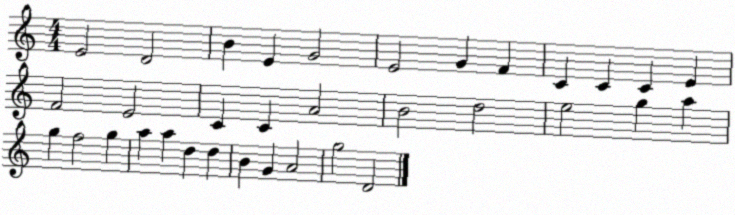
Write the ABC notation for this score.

X:1
T:
M:4/4
L:1/8
K:C
E4 D4 | B2 E2 G4 | E4 G2 F2 | C2 C2 C2 E2 |
F4 E4 | C2 C2 A4 | B4 d4 | e4 g2 a2 |
g2 f4 g2 | a2 a2 d2 d2 | B2 G2 A4 | g4 D4 |]